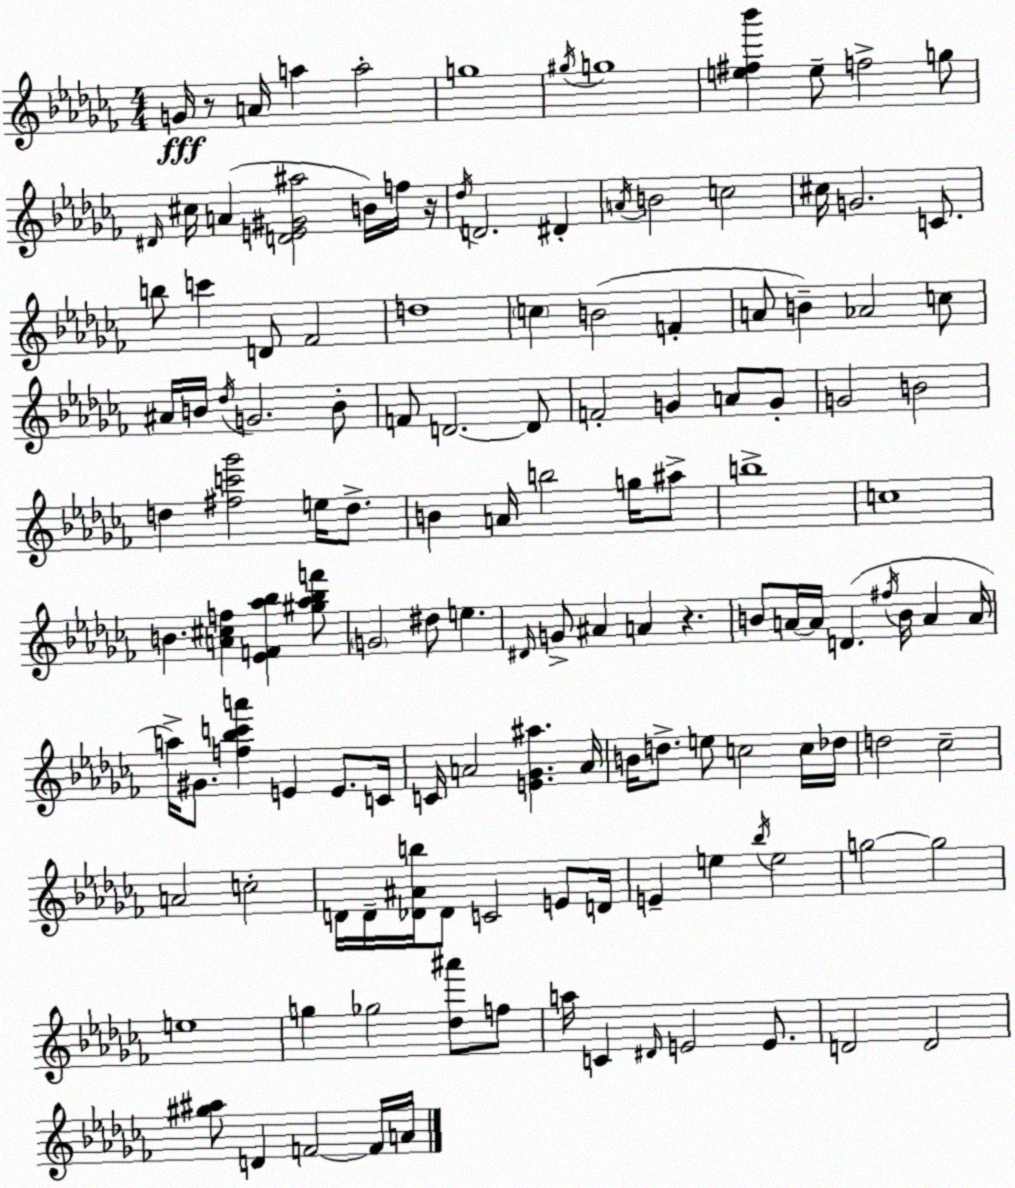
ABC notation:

X:1
T:
M:4/4
L:1/8
K:Abm
!fff!=G/2 z =A/2 =a2 .=a4 | =g8 | {/^g/2} =g8 | [=e^fb']2 !tenuto!=e !accent!=f4 =g |
{^D/2} ^c/2 (=A2 [=D=E^G^a]4 =B/2) =f/2 z/2 | {/d/2} =D6 .^D2 | {/=A/2} =B4 =c4 | ^c/2 =G6 =C3/2 |
=b =c'2 =D F4 | =d8 | =c2 (=B4 .=F2 | =A !tenuto!=B2) _A4 =c |
^A/2 =B/2 {/d/2} =G6 .=B | =F =D6- =D | .=F4 =G2 =A .=G | =G4 =B4 |
=d2 [^f=c'g']4 =e/2 !accent!=d3/2 | =B2 =A/2 =b4 =g/2 !accent!^a | !accent!=b8 | =c8 |
=B3 [=A^c=f]2 [E=F_a_b]2 [^g_a_b=f'] | =G4 ^d =e3 | {^D/2} !accent!=G ^A2 =A2 z3 | =B =A/2- =A/2 (=D3 {/^f/2} =B/2 =A2 =A/2 |
!accent!=a/2) ^G3/2 [=fb=c'=a']2 =E2 =E3/2 =C/2 | =C/2 =A4 [=EG^a]3 =A/2 | =B/2 !accent!=d3/2 =e =c4 =c/2 _d/2 | =d4 !tenuto!c4 |
=A4 .=c4 | =D/2 !tenuto!=D/2 [_D^A=b]/2 _D =C4 =E =D/2 | !tenuto!=E2 =e2 {/b/2} =e4 | =g4- =g4 |
=e8 | =g2 _g4 [d^a'] =f | =a/2 =C2 {^D/2} =E4 =E3/2 | =D4 =D4 |
[^g^a] =D2 =F4- =F/2 =A/2 |]